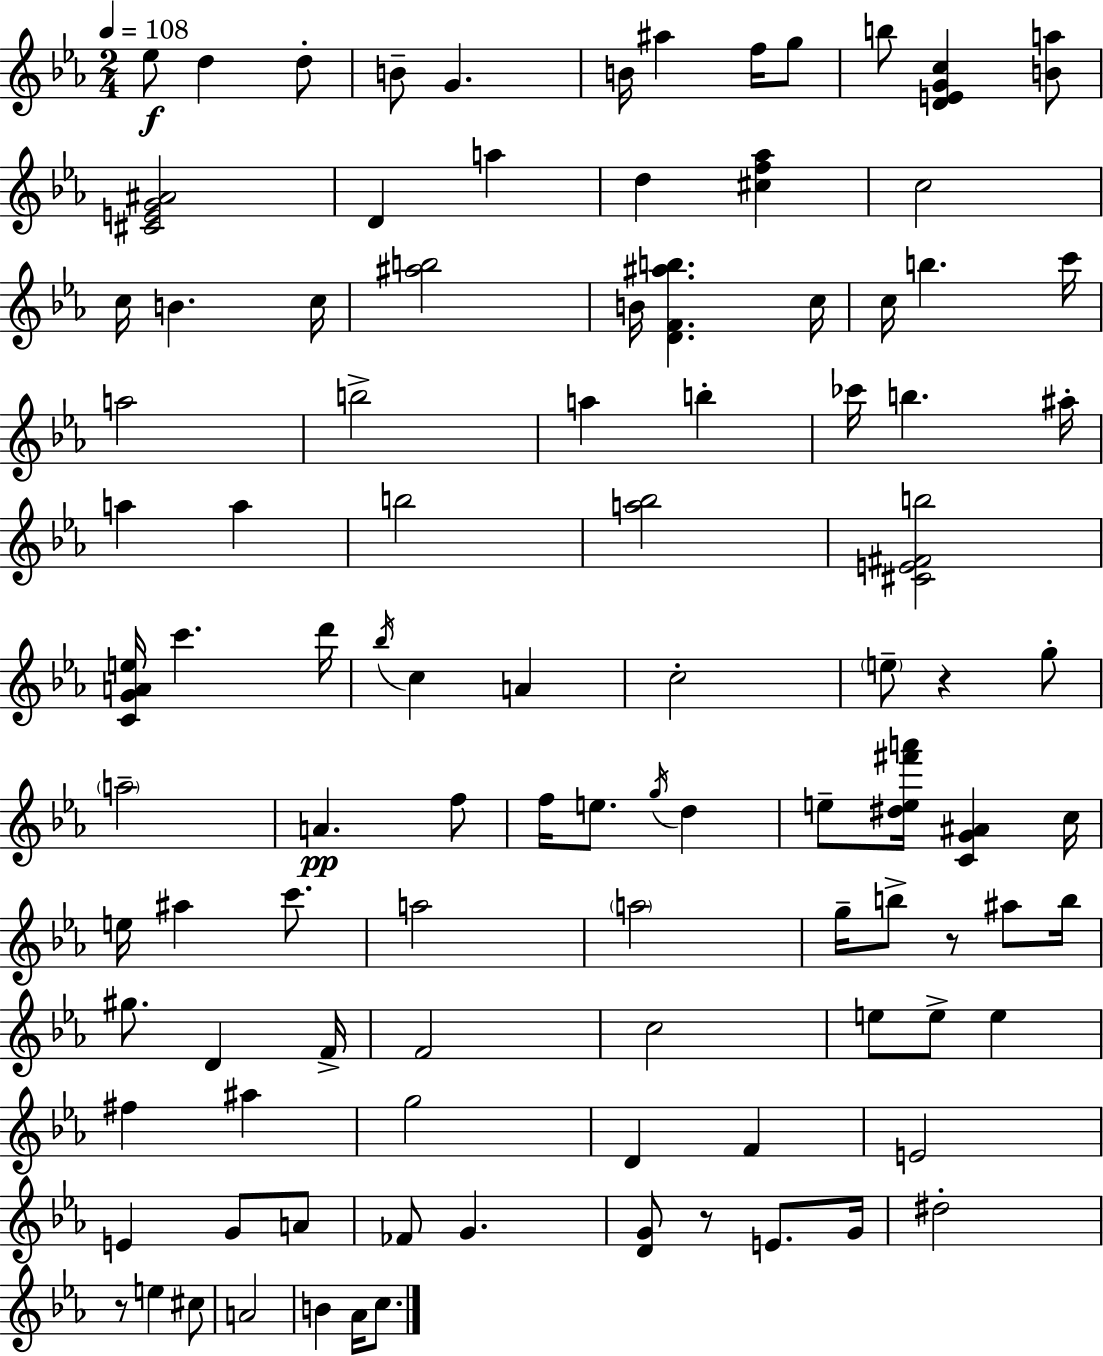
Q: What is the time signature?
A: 2/4